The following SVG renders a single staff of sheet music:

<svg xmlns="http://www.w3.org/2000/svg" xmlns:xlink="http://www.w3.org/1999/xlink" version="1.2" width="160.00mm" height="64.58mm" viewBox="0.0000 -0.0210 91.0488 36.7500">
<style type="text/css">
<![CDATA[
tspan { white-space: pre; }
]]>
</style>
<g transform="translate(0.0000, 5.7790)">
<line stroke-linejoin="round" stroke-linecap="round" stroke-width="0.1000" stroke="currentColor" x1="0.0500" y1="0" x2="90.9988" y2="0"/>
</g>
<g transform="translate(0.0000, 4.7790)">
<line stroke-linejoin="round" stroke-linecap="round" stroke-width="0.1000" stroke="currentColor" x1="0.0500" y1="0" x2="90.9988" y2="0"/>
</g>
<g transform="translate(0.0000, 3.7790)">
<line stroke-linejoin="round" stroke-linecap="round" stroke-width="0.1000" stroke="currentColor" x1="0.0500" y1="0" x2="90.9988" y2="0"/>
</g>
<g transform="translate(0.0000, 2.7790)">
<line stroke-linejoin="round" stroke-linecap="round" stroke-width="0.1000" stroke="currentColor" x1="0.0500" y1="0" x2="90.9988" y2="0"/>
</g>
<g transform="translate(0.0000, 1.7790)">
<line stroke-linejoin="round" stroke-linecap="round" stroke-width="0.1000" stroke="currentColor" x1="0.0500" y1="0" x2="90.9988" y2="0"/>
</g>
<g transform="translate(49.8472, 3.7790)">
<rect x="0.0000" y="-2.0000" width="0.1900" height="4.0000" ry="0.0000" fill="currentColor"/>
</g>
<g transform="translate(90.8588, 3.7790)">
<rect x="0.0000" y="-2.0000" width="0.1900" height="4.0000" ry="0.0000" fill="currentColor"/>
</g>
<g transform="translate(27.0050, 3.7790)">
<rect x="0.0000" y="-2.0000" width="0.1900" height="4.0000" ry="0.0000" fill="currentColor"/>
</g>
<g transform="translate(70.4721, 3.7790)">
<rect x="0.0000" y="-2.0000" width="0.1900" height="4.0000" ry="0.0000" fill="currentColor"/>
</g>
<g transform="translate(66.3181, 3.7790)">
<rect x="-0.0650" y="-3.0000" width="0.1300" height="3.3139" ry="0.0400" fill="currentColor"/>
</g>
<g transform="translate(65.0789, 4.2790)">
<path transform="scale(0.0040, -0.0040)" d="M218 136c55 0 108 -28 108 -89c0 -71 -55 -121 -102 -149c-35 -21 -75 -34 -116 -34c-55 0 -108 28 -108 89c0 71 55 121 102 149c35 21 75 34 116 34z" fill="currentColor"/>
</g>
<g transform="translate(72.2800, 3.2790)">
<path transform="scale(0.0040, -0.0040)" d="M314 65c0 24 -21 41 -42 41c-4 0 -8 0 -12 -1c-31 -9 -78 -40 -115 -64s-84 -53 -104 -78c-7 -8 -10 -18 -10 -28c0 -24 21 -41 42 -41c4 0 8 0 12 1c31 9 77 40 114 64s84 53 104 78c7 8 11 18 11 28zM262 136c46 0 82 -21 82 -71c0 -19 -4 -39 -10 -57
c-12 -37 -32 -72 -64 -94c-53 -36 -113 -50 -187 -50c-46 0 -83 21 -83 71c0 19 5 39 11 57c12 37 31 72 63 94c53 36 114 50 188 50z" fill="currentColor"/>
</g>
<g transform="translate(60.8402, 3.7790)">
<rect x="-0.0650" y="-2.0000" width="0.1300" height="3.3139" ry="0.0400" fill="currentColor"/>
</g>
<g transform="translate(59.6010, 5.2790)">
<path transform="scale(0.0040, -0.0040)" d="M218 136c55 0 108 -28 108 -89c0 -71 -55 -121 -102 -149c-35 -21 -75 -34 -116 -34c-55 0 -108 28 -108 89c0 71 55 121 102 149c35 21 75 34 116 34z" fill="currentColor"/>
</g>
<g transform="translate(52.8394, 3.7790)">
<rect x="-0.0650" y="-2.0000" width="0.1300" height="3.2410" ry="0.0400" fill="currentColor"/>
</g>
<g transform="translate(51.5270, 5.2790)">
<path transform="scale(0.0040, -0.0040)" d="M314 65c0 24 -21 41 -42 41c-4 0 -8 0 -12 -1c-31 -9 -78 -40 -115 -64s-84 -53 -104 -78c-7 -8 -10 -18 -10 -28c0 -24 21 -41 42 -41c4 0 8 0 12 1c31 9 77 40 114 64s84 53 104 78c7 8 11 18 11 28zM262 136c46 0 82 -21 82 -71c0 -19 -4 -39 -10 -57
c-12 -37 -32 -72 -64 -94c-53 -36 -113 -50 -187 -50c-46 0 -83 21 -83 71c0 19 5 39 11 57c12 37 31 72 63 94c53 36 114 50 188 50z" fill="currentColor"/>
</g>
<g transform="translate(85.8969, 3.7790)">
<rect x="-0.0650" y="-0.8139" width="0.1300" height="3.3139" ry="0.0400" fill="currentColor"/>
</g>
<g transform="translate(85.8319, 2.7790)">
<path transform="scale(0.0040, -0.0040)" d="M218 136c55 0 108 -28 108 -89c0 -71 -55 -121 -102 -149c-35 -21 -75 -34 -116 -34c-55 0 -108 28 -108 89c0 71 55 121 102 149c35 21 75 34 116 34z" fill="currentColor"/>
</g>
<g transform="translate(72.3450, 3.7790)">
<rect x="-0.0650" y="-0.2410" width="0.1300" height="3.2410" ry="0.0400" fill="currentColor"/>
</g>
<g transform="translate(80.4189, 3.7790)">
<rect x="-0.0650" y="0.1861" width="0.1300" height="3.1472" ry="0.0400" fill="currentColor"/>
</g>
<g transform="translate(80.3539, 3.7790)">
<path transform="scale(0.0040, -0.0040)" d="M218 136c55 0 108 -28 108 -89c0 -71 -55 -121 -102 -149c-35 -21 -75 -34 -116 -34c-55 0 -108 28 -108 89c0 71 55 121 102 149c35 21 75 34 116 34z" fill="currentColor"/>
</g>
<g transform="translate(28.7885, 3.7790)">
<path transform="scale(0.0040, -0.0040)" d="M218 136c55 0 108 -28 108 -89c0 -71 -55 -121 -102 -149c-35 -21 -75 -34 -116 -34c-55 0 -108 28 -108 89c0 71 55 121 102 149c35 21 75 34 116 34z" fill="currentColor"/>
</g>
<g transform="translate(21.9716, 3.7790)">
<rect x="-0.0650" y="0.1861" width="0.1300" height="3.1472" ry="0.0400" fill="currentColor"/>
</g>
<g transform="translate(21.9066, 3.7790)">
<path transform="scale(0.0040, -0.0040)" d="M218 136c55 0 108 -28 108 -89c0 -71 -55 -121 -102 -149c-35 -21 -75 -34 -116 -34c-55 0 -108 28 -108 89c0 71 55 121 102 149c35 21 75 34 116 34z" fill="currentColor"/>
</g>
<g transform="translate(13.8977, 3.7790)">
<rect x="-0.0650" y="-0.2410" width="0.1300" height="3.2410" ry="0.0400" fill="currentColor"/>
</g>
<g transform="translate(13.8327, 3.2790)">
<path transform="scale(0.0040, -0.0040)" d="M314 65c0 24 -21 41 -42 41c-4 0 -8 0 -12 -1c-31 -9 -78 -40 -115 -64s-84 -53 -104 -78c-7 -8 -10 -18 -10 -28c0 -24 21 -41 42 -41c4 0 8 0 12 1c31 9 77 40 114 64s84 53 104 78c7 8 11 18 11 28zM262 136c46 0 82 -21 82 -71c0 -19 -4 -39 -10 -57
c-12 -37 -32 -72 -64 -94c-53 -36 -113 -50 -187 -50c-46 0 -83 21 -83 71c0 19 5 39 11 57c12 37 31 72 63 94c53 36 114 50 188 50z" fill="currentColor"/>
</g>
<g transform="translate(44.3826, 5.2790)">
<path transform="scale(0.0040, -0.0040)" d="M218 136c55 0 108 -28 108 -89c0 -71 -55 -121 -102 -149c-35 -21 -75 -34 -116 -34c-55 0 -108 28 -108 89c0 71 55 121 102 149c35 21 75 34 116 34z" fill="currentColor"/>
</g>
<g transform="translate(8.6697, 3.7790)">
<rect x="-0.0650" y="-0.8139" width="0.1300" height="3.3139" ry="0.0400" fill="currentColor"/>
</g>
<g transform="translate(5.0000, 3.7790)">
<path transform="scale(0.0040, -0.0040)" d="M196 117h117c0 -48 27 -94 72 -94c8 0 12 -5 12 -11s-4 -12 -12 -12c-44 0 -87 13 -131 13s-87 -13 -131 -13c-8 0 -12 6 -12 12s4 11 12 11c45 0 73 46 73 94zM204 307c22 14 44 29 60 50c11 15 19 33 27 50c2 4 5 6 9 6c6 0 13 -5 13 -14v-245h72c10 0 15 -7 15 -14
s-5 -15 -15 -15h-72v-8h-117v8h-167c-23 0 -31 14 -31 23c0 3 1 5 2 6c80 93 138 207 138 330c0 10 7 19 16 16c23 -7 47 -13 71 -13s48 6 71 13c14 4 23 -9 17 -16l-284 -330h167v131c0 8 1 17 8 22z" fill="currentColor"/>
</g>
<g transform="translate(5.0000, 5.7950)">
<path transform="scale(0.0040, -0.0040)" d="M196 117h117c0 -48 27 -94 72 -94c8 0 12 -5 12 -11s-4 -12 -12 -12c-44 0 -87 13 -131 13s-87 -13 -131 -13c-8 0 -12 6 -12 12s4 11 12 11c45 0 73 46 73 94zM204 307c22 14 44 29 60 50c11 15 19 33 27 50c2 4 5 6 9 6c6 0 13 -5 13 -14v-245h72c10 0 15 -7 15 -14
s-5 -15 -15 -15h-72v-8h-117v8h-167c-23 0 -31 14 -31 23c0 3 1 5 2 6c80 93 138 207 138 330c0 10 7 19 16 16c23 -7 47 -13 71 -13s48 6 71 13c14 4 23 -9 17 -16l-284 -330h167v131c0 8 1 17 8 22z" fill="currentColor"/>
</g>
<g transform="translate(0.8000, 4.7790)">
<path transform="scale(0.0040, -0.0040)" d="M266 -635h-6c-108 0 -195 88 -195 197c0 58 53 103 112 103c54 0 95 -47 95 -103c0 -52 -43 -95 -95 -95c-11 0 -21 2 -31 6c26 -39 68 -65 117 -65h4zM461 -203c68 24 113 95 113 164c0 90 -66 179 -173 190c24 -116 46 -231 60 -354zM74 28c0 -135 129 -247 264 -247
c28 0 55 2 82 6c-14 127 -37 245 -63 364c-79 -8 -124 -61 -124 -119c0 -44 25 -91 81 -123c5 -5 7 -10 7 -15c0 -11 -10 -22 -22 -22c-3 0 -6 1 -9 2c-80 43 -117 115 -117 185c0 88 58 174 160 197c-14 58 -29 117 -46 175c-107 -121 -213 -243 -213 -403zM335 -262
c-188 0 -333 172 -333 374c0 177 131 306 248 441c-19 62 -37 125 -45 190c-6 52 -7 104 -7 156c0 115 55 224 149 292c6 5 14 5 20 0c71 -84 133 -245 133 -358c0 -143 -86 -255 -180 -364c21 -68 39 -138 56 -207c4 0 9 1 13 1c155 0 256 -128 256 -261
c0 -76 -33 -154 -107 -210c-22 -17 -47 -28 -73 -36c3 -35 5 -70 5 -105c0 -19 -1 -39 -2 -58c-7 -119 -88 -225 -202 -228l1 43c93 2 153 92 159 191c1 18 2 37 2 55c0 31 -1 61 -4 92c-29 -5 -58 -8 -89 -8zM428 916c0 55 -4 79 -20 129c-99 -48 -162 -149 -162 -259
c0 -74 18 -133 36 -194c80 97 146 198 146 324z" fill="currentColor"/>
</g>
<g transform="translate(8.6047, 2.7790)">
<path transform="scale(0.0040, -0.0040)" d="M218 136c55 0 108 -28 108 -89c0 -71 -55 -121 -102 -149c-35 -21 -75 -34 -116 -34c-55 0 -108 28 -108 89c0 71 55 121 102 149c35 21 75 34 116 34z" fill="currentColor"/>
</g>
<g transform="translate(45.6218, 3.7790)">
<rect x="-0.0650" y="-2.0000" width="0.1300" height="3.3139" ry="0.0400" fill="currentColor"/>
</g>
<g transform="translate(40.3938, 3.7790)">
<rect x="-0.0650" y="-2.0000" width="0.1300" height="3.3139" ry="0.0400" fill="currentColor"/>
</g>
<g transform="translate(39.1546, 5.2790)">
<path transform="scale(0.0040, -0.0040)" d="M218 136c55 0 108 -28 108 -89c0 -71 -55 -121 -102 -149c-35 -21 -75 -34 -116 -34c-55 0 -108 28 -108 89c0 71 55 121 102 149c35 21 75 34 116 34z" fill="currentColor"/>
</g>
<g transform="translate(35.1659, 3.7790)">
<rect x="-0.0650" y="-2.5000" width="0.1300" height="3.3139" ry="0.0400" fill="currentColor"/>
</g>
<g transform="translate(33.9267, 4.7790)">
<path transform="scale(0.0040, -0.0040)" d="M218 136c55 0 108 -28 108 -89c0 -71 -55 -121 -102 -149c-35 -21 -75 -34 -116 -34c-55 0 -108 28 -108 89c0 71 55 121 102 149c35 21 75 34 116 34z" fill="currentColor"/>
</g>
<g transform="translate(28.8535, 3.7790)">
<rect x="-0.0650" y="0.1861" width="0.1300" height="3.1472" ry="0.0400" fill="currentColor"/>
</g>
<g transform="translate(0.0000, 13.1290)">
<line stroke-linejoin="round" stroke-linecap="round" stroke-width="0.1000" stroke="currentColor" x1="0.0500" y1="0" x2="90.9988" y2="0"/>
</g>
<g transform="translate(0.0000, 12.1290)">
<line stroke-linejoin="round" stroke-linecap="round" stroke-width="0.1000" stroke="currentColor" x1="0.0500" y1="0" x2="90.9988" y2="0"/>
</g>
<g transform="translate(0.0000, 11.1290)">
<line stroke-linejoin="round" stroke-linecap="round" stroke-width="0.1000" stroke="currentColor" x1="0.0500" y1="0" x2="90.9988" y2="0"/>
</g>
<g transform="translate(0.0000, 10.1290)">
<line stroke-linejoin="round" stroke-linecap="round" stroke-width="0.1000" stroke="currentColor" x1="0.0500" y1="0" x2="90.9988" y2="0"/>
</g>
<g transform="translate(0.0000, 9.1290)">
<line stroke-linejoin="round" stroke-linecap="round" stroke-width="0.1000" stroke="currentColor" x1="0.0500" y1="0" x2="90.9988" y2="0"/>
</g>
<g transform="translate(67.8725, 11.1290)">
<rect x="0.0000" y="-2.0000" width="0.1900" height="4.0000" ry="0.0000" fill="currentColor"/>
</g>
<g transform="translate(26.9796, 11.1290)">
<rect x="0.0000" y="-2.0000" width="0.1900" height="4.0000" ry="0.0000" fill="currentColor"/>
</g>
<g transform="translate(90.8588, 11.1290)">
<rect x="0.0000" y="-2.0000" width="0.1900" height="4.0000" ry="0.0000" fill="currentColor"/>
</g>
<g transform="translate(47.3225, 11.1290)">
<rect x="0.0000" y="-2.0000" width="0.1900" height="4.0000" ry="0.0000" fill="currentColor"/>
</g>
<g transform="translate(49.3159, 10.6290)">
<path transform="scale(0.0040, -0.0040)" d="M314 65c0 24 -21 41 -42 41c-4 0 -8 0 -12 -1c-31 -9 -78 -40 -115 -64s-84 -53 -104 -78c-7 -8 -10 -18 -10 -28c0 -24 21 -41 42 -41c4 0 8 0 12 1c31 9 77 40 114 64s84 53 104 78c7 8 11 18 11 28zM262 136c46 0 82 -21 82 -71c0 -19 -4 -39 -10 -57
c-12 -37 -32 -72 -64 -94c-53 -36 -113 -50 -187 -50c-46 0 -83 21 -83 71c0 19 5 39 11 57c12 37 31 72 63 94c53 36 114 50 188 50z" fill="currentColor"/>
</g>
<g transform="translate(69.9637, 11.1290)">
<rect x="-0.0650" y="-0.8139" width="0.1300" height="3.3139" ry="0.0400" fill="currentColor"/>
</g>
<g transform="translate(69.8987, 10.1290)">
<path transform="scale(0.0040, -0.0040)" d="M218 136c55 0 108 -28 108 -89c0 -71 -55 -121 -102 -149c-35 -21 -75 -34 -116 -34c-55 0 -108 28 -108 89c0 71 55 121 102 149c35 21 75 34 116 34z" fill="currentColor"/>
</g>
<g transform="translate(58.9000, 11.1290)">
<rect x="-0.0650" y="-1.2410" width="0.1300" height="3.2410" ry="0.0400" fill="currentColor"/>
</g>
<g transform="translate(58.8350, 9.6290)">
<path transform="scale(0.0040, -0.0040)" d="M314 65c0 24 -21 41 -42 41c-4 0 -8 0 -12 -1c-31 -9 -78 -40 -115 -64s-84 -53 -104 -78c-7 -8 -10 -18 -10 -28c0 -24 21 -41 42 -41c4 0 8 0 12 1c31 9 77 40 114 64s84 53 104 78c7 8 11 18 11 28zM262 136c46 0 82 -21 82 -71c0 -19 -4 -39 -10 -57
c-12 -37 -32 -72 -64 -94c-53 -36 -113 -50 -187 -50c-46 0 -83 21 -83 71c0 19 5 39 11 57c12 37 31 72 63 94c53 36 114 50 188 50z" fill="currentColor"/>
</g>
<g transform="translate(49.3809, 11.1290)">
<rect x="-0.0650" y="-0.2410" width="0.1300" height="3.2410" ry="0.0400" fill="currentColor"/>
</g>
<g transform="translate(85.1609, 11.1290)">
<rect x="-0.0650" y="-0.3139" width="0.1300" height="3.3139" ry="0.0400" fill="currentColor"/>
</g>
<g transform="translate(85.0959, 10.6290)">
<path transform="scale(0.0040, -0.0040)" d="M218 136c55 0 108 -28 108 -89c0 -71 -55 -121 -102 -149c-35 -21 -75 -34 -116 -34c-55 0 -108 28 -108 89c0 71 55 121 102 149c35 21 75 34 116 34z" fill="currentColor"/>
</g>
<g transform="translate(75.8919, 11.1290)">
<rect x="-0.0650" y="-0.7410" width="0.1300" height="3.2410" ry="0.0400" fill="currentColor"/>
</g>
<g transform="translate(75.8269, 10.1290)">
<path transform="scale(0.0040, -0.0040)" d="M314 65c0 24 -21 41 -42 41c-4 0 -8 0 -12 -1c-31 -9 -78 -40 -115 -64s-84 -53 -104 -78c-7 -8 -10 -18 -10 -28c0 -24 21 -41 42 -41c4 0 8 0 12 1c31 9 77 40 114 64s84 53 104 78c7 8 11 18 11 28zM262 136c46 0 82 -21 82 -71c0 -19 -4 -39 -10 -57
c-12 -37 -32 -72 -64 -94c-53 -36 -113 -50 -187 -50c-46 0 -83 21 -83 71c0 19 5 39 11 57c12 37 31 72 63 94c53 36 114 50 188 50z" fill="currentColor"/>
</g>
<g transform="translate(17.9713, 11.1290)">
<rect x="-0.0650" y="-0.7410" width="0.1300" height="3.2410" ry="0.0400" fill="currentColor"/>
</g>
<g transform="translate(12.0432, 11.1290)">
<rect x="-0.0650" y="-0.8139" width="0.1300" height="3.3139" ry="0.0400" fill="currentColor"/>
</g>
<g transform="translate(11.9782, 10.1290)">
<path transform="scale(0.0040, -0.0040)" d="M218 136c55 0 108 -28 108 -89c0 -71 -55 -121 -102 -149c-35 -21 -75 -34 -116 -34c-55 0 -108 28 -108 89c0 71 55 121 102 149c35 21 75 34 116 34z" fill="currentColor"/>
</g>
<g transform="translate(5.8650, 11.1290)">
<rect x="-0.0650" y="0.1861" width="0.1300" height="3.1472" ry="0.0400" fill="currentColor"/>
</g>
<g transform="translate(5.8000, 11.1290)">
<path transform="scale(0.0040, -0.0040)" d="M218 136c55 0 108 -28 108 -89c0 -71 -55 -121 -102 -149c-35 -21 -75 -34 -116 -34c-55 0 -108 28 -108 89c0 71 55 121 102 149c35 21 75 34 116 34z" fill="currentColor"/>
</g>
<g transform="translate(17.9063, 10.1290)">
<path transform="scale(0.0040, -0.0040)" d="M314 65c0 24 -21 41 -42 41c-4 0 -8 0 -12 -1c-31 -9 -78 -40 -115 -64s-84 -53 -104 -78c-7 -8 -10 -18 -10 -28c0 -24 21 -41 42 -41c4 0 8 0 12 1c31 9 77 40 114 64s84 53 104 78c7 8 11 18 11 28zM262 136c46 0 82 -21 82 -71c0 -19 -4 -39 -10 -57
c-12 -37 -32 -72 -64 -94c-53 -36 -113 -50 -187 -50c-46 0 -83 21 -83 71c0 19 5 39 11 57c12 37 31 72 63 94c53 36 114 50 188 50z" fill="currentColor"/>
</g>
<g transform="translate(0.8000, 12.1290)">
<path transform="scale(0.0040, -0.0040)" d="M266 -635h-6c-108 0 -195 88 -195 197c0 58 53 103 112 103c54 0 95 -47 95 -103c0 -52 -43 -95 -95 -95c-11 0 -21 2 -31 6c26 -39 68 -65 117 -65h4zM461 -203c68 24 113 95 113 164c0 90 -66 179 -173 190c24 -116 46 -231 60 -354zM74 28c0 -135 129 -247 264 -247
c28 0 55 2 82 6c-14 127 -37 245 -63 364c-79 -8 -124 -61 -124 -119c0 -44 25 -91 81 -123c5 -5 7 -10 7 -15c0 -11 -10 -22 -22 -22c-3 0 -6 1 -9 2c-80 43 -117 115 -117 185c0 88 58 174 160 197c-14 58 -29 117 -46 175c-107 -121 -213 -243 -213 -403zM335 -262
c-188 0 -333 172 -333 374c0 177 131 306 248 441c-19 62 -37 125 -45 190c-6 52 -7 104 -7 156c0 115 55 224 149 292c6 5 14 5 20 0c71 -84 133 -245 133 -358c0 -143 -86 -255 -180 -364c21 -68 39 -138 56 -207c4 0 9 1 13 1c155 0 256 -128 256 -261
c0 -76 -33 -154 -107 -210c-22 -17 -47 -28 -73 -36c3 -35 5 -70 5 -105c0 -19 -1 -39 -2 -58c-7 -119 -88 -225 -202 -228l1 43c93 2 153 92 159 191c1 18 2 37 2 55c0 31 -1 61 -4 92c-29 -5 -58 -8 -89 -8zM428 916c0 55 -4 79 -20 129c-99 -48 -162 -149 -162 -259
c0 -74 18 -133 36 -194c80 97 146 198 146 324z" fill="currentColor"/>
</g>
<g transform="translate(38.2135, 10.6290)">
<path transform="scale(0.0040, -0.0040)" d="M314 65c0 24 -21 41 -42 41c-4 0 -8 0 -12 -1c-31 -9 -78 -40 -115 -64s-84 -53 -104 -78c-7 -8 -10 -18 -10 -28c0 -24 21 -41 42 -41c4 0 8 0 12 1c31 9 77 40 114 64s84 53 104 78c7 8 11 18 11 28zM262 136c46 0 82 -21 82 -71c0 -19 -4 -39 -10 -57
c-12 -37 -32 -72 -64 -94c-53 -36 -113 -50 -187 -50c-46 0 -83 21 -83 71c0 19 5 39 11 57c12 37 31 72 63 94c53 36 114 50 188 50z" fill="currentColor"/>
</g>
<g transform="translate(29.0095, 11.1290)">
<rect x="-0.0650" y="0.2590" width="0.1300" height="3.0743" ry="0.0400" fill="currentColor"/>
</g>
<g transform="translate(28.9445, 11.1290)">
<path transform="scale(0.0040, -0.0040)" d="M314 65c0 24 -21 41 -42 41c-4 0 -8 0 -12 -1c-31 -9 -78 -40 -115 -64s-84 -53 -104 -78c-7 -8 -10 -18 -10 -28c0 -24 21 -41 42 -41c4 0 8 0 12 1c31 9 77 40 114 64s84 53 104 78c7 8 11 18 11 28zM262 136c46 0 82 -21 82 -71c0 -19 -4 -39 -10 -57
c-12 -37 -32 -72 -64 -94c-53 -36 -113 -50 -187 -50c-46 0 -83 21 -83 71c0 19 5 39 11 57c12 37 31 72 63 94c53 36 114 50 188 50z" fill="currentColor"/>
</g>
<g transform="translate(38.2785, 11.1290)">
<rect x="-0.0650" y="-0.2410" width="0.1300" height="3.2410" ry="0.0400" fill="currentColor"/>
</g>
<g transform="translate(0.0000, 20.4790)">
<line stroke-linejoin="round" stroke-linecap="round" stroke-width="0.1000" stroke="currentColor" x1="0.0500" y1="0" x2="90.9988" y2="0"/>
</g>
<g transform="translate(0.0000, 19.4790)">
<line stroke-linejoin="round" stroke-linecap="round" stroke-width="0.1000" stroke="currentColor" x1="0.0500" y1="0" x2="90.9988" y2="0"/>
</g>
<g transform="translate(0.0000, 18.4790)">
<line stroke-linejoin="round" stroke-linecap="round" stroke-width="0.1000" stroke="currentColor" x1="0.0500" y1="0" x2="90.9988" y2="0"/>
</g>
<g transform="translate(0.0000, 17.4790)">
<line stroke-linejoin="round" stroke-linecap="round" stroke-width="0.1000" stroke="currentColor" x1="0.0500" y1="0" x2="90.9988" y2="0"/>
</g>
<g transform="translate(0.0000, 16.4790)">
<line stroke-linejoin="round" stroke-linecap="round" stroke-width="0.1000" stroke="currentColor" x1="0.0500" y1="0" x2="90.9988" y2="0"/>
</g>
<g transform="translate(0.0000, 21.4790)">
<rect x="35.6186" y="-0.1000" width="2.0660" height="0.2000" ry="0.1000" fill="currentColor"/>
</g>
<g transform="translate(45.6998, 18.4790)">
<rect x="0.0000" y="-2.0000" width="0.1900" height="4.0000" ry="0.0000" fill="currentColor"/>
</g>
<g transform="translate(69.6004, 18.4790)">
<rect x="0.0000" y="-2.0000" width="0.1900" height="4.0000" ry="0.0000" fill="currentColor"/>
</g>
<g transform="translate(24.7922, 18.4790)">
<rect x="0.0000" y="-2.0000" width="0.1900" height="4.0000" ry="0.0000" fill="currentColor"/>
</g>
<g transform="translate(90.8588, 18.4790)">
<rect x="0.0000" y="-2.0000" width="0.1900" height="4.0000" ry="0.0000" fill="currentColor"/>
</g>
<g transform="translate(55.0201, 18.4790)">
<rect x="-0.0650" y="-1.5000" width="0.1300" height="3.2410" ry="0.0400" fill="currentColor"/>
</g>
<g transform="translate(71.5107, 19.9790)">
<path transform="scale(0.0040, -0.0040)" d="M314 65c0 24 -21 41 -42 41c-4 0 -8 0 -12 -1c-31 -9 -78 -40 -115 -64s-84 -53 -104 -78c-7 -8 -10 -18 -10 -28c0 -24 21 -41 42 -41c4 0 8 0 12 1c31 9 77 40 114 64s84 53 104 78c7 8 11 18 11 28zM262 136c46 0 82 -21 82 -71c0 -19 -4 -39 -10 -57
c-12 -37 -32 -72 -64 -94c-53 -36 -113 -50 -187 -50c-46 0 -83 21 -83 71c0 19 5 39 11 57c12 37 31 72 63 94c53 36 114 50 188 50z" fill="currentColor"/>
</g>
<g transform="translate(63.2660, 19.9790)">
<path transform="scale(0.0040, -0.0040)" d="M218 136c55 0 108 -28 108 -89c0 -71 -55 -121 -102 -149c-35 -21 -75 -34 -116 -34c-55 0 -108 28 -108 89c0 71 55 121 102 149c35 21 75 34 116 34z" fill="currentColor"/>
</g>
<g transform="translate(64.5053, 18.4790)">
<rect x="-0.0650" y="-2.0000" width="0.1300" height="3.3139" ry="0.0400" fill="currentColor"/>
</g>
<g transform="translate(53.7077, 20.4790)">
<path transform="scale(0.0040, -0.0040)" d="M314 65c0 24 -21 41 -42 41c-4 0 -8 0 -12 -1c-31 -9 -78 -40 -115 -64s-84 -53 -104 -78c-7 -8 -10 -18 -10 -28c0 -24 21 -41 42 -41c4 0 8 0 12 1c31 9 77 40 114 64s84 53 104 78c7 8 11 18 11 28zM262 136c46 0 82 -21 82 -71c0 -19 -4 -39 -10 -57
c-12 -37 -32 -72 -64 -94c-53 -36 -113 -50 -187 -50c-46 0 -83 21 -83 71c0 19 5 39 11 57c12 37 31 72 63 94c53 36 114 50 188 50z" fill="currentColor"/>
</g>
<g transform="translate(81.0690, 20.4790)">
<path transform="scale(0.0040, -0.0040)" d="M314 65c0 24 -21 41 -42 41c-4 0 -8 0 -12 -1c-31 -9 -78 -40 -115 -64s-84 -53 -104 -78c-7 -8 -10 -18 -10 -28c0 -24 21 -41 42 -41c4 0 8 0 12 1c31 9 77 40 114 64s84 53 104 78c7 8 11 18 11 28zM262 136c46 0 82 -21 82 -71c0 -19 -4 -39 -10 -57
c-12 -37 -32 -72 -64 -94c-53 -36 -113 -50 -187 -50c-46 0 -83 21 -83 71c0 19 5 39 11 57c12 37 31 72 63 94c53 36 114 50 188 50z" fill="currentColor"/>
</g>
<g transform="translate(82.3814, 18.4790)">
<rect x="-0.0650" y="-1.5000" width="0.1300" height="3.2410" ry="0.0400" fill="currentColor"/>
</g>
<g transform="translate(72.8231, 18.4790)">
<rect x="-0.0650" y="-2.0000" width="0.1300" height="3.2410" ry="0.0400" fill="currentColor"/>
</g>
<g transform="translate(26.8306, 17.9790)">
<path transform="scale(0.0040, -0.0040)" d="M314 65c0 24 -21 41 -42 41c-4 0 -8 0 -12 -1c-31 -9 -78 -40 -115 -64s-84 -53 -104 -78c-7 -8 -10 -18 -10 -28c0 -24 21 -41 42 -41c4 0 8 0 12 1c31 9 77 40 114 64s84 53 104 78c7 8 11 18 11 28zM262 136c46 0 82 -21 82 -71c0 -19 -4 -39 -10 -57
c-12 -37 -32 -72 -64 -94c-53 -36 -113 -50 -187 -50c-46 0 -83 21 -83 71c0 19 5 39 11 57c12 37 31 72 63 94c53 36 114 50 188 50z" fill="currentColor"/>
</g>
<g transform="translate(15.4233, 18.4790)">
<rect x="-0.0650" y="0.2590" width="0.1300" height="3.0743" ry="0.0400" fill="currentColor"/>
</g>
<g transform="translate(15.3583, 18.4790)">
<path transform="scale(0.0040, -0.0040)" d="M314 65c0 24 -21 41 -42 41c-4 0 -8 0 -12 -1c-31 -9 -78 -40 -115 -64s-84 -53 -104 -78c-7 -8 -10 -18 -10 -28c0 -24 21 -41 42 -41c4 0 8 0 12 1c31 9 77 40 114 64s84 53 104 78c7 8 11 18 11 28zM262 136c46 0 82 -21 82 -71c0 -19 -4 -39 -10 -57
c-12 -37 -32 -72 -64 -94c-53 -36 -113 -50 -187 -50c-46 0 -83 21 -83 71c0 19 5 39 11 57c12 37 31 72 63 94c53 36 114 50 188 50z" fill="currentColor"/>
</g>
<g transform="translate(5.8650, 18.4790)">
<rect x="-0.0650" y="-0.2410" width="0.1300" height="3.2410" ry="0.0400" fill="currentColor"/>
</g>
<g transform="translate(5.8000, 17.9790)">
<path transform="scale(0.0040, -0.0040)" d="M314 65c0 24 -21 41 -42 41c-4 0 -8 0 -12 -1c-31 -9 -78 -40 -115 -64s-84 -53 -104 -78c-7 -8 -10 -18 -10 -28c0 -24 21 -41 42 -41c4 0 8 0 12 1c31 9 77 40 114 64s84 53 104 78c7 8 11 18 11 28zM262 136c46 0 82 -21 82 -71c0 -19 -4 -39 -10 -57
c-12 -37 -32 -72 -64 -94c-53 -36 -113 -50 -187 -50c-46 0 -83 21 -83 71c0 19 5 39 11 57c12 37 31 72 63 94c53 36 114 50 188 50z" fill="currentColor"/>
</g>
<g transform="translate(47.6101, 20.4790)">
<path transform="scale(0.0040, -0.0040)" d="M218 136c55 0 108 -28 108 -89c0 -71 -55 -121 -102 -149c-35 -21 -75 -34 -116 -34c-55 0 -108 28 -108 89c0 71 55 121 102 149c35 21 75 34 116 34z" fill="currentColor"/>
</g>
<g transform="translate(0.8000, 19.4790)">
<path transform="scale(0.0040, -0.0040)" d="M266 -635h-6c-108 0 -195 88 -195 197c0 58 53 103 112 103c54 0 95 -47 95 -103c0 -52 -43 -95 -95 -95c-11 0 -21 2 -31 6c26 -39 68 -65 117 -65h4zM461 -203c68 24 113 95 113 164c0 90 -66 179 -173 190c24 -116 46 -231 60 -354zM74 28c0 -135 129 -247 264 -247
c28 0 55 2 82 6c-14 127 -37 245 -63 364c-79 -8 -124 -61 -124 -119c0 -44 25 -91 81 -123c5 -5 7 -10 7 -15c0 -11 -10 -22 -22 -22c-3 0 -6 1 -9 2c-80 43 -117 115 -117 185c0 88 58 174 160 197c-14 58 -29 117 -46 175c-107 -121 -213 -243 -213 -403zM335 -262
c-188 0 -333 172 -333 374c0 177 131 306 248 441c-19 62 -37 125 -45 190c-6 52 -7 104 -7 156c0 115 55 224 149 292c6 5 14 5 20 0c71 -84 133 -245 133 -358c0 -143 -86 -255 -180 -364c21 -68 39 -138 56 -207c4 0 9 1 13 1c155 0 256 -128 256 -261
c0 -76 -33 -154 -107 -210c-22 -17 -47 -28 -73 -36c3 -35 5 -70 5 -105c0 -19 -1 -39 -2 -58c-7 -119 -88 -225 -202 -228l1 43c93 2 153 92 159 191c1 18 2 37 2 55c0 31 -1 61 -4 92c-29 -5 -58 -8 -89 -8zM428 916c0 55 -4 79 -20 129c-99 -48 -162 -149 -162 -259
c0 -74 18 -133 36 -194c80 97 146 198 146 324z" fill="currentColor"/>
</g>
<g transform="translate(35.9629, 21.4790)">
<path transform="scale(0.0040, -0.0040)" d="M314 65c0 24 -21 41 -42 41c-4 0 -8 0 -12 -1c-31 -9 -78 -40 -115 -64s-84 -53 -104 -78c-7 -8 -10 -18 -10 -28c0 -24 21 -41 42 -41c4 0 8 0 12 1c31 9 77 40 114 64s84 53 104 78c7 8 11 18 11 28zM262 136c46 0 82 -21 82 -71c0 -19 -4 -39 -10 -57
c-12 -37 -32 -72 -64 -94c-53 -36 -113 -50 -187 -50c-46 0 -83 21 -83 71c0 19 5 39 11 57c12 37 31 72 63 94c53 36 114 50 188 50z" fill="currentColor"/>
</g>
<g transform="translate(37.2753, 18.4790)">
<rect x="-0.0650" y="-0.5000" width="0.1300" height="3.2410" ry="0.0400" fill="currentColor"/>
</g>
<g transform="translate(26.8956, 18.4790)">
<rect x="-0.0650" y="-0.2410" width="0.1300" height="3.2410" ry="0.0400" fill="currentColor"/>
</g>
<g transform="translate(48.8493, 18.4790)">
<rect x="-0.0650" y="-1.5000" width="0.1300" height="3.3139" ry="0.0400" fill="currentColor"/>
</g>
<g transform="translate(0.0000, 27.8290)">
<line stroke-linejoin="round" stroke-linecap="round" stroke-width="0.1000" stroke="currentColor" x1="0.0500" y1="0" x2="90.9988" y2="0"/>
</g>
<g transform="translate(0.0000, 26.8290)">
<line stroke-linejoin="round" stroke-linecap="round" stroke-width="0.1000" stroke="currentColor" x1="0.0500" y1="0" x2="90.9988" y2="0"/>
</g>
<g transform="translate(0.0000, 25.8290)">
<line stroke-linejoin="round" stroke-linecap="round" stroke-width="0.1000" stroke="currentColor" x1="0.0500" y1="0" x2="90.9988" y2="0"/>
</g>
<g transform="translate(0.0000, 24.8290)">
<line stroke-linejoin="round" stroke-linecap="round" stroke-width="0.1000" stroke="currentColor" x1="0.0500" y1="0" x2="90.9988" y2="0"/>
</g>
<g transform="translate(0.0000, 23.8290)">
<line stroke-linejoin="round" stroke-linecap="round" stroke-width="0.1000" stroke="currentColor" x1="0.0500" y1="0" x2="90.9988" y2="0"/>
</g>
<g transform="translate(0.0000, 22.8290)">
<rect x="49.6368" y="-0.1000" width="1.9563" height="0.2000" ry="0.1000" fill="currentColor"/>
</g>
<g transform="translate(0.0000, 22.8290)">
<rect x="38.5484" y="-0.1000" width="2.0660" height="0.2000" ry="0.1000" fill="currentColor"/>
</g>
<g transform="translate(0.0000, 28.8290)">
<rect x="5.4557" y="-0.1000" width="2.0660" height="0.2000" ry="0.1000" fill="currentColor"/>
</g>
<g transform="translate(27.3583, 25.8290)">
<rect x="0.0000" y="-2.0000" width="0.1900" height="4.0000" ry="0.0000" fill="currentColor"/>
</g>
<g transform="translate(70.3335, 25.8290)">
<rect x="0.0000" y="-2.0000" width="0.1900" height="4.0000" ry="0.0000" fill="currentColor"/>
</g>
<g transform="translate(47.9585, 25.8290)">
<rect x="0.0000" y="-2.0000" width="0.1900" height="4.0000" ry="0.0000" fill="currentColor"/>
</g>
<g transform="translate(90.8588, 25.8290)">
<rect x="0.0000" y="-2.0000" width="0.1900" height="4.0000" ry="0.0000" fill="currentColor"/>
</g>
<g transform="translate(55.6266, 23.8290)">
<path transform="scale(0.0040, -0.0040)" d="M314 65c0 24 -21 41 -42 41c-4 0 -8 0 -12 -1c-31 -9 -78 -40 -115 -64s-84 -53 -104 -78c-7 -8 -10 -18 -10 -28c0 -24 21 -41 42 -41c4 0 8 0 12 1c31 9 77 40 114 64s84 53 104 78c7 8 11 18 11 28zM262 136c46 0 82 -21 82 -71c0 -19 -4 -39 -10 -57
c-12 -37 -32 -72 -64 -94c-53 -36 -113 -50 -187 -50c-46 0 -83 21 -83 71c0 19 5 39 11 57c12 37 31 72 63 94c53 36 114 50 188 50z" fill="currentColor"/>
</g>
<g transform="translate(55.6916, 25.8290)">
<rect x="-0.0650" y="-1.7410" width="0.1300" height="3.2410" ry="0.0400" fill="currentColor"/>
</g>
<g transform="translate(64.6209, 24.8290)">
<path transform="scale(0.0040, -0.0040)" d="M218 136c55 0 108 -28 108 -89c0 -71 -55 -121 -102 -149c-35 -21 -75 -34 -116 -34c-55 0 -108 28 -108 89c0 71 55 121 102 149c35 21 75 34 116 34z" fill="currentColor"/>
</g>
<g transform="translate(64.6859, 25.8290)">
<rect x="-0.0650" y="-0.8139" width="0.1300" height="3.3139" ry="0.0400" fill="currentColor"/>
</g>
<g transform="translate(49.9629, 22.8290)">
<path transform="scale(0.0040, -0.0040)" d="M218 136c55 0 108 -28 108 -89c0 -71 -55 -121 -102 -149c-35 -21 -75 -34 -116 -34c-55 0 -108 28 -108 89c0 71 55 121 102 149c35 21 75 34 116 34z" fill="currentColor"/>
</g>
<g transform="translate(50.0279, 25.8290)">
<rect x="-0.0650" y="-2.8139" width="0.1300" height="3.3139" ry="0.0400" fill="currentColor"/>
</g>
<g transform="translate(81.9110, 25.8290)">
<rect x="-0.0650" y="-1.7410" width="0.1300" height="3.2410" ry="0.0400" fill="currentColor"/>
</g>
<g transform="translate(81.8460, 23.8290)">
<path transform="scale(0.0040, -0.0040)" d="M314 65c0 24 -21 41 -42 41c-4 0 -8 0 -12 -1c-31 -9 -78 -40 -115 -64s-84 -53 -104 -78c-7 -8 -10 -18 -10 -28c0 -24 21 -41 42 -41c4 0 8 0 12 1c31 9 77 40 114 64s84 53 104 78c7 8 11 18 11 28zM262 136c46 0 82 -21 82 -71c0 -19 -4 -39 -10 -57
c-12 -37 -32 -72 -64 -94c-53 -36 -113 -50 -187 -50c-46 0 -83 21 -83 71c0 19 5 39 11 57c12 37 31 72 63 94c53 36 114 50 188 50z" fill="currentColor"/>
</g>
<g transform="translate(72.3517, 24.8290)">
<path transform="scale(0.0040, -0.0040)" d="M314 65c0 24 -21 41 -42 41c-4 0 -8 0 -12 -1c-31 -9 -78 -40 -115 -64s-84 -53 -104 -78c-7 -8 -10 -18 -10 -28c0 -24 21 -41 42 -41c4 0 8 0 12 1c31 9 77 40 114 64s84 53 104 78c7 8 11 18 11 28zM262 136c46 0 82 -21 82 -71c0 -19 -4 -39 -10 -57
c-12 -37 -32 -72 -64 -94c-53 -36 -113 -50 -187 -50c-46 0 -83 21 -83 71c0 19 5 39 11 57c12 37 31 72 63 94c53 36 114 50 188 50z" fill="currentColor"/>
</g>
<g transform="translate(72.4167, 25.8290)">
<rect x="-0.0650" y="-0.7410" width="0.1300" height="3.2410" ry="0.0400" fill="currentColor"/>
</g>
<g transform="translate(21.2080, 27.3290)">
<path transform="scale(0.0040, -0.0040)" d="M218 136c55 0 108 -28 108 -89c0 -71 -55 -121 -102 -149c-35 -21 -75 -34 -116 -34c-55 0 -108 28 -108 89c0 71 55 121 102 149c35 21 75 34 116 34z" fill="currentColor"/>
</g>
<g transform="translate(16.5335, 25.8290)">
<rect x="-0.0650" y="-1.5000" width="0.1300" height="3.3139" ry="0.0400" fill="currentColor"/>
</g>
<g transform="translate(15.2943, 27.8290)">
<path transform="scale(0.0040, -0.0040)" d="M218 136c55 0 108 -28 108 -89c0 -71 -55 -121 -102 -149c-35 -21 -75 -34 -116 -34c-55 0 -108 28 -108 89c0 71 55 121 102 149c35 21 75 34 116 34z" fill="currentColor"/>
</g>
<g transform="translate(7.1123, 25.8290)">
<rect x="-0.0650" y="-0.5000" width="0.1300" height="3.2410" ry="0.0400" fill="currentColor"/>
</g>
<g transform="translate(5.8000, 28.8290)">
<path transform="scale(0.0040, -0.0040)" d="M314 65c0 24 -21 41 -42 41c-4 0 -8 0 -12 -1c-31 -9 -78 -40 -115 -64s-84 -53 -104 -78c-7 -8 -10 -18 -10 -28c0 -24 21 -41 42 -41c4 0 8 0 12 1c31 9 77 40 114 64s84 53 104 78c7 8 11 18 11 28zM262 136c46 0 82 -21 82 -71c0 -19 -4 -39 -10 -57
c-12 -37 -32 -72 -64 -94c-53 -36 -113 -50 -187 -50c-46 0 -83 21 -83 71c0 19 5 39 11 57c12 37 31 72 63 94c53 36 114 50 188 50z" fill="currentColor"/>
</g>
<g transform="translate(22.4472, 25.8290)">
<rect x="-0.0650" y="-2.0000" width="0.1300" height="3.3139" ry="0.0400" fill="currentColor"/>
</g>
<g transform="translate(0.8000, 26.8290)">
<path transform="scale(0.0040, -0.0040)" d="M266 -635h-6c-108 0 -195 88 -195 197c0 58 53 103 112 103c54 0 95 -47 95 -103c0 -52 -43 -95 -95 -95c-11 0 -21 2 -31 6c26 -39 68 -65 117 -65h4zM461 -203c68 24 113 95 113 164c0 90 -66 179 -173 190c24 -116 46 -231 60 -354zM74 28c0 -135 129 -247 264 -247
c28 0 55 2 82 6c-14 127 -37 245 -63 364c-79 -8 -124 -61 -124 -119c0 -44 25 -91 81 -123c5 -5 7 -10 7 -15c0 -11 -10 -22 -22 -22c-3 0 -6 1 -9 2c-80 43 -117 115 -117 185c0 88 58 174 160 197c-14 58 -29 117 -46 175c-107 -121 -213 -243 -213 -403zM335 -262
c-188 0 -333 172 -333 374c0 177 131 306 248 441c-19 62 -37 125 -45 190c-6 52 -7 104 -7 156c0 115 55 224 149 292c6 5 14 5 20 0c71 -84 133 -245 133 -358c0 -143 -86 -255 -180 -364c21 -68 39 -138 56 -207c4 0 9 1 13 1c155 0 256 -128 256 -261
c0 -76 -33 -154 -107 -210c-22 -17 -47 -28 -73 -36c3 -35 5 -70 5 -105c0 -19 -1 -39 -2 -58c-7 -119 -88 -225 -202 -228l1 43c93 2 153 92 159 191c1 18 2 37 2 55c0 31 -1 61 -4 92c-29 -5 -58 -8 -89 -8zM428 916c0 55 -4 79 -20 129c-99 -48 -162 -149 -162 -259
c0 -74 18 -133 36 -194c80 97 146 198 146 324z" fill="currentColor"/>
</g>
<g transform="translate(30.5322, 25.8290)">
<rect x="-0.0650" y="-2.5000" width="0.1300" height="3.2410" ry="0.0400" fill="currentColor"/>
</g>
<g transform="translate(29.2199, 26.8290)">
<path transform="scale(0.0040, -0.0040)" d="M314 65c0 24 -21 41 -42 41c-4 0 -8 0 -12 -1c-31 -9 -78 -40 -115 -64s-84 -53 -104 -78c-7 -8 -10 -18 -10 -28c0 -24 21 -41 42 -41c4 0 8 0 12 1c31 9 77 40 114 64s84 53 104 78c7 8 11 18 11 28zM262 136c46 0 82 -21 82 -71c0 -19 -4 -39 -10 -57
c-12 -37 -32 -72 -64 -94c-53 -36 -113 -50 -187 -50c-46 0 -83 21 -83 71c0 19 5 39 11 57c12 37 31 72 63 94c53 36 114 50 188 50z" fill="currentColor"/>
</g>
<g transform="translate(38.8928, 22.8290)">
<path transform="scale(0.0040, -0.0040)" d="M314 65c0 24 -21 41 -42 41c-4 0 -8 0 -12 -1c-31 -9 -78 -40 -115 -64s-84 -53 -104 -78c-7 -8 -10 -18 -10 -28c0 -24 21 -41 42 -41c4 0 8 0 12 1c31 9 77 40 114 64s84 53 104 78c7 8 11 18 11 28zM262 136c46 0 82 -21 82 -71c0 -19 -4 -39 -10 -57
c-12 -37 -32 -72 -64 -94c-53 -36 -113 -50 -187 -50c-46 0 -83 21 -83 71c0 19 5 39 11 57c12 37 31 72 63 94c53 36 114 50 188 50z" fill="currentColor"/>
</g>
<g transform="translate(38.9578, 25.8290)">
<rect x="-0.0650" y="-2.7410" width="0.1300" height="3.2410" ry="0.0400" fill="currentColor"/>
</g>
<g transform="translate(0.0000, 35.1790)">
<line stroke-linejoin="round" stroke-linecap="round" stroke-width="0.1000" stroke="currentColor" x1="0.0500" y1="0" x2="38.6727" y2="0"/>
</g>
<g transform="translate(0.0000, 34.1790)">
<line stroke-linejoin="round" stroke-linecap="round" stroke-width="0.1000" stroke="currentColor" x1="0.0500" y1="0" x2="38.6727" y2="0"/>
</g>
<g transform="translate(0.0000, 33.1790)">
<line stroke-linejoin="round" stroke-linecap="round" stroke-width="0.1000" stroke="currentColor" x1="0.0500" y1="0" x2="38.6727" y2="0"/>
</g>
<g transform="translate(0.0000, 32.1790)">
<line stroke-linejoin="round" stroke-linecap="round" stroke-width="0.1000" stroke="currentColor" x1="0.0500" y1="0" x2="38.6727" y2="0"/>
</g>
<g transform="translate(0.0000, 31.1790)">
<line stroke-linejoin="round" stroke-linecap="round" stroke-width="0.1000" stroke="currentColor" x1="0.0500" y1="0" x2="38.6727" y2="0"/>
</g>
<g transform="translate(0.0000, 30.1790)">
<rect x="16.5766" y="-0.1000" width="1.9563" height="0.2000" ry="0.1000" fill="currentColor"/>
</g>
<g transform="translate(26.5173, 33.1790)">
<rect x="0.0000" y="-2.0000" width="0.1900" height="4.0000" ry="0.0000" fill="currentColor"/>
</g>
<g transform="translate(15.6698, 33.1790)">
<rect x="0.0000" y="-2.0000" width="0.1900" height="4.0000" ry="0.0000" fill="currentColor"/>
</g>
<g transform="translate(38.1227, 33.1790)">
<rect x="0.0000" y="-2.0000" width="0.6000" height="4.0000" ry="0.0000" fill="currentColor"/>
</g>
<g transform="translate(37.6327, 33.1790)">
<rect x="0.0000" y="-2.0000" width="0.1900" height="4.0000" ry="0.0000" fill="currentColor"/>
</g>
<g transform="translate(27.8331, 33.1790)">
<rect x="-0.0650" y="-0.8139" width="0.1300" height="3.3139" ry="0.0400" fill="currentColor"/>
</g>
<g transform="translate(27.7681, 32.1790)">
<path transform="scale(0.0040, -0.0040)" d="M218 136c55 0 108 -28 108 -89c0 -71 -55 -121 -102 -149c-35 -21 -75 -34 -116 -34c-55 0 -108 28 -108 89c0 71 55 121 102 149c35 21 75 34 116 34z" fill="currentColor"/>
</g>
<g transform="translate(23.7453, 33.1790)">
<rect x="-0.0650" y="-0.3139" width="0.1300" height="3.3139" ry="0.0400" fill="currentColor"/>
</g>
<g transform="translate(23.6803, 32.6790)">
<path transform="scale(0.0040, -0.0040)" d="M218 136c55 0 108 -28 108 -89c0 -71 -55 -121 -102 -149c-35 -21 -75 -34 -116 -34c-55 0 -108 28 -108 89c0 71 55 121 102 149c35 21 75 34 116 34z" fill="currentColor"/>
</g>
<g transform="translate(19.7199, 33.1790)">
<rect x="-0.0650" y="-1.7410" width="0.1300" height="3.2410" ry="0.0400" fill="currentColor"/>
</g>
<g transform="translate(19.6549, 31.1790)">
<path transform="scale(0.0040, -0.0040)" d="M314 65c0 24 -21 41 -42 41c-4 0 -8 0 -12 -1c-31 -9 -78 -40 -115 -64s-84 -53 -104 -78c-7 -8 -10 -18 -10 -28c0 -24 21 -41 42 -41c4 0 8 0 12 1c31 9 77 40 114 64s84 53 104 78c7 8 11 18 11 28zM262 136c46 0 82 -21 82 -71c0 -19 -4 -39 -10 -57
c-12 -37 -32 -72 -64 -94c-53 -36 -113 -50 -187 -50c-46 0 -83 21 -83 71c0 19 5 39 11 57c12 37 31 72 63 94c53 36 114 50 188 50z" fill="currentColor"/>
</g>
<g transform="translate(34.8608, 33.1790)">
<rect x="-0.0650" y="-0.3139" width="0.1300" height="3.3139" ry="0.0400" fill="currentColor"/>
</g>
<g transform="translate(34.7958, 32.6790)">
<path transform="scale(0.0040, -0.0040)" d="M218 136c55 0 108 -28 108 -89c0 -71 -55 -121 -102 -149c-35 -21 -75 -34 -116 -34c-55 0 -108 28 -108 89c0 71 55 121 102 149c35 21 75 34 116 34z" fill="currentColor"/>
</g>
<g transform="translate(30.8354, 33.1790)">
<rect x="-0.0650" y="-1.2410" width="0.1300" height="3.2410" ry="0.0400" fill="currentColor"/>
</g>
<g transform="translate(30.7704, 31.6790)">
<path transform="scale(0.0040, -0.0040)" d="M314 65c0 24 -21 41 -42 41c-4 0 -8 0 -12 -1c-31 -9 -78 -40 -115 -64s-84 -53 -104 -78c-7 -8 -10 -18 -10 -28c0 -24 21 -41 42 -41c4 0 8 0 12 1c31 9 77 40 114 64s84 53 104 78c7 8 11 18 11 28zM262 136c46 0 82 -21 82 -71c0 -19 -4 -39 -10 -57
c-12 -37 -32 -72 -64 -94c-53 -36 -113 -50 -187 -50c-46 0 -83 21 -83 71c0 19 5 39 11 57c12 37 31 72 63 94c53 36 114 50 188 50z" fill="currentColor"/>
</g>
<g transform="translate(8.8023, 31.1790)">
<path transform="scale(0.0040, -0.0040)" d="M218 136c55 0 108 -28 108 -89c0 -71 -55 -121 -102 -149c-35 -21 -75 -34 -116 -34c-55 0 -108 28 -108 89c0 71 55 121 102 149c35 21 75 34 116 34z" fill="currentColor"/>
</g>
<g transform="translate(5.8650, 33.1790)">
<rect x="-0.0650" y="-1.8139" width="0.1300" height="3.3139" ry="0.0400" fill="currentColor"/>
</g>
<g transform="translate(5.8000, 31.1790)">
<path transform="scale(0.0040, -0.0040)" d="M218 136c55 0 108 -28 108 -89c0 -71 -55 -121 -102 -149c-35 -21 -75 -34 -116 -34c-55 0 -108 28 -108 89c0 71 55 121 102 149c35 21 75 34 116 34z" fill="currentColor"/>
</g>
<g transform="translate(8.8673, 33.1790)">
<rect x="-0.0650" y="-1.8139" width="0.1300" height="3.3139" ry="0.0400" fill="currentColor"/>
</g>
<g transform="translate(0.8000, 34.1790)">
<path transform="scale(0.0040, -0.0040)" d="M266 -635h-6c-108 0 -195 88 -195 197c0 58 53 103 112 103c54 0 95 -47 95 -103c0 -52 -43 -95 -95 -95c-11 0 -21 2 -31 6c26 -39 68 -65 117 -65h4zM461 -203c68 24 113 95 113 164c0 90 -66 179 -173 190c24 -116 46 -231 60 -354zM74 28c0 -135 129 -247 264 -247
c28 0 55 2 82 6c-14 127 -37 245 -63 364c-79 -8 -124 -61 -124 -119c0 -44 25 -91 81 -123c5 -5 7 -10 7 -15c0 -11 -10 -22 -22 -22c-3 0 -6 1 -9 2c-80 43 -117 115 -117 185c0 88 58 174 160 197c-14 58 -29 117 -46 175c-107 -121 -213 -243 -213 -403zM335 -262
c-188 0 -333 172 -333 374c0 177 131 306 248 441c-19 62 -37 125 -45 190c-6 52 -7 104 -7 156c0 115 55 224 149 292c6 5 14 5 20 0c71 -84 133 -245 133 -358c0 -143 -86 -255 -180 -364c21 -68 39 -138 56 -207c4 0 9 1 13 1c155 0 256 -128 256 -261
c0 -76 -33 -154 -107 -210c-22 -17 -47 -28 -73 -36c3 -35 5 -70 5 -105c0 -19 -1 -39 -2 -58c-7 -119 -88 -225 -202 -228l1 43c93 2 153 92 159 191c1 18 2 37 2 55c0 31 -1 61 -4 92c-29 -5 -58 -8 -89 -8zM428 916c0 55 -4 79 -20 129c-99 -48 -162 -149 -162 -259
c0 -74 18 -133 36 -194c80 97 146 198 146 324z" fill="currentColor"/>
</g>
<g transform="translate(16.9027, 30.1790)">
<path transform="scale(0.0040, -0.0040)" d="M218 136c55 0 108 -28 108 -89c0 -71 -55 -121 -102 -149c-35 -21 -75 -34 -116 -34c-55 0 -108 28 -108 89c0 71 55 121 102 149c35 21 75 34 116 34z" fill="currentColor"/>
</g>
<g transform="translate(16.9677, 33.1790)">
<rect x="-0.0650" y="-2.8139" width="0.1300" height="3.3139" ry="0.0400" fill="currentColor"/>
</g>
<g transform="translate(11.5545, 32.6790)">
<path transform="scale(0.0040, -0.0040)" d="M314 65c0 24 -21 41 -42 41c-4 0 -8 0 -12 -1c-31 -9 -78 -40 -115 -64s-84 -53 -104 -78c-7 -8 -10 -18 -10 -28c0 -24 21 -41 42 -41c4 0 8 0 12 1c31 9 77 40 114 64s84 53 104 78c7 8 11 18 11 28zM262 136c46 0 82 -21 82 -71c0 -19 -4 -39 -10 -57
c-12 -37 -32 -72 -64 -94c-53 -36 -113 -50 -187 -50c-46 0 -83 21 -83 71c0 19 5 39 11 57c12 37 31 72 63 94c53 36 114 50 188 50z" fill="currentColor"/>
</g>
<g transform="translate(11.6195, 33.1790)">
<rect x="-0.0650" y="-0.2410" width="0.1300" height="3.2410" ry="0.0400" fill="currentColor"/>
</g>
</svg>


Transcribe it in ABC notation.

X:1
T:
M:4/4
L:1/8
K:C
d2 c4 B2 | B2 G2 F2 F2 | F4 F2 A2 | c4 B2 d2 |
B2 d2 d4 | B4 c4 | c4 e4 | d2 d4 c2 |
c4 B4 | c4 C4 | E2 E4 F2 | F4 E4 |
C4 E2 F2 | G4 a4 | a2 f4 d2 | d4 f4 |
f2 f2 c4 | a2 f4 c2 | d2 e4 c2 |]